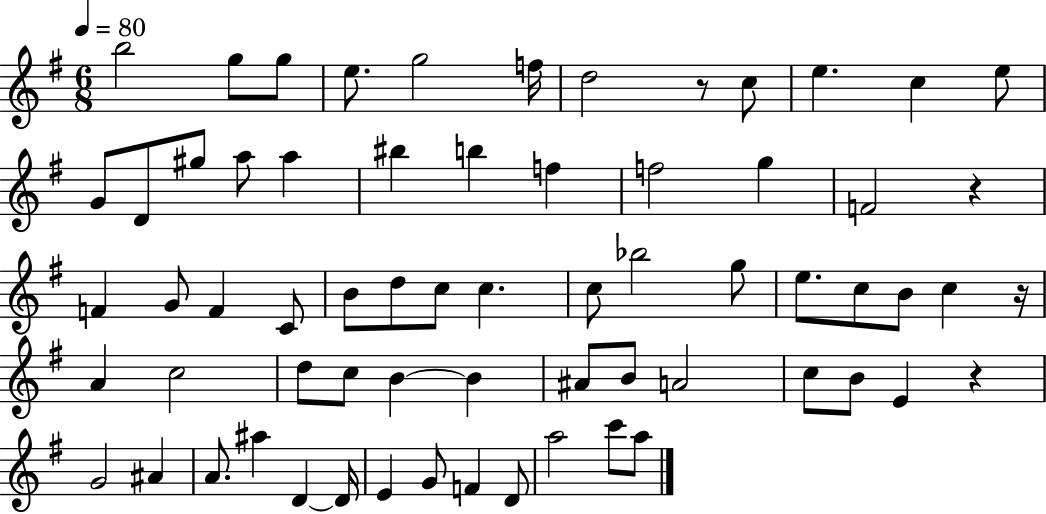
X:1
T:
M:6/8
L:1/8
Q:1/4=80
K:G
b4 g g | e3/2 g4 =f/2 | d4 z c | e3 c2 e |
G D ^g a a2 | ^b2 =b2 =f2 | =f4 g2 | =F4 z2 |
=F2 G =F2 C | B d c c3 | c _b4 g | e3/2 c B c2 z/2 |
A2 c4 | d c B2- B2 | ^A B =A4 | c B E2 z2 |
G4 ^A2 | A3/2 ^a2 D2- D/2 | E2 G =F2 D | a4 c' a |]